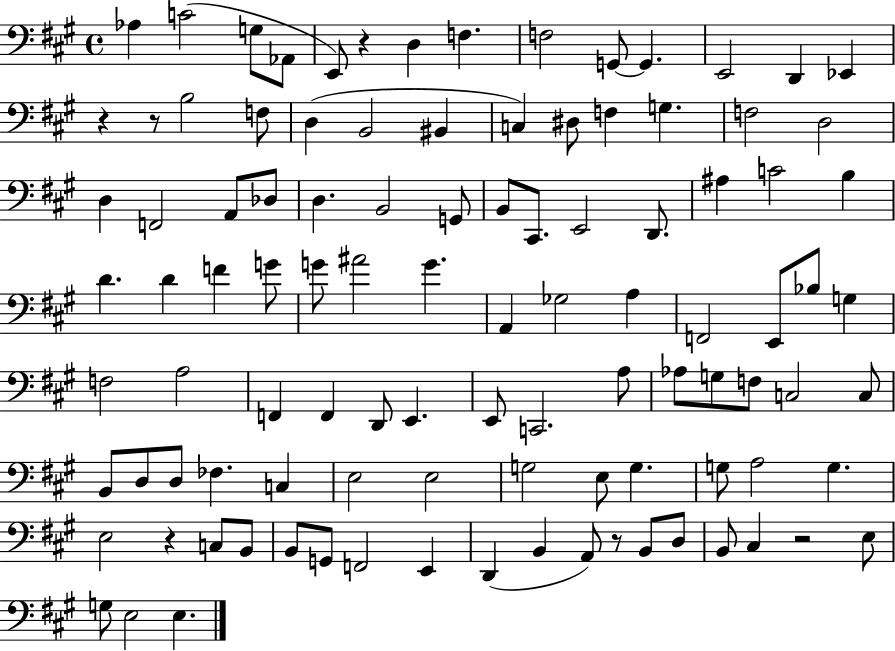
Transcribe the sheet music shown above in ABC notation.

X:1
T:
M:C
L:1/8
K:A clef=bass
_A,2 (=C4 =G, _A,, | E,,) z2 D,2 =F,3 | =F,4 =G,,- =G,,3 | E,,4 D,,2 _E,,2 |
z2 z B,4 =F, | (D,2 B,,4 ^B,,2 | =C,2) ^D, =F,2 =G,3 | =F,4 D,4 |
D,2 =F,,4 A,, _D, | D,3 B,,4 =G,, | B,, C,,3/2 E,,4 D,,3/2 | ^A,2 =C4 B,2 |
D3 D2 =F2 =G | =G ^A4 =G3 | A,,2 _G,4 A,2 | =F,,4 E,, _B, =G,2 |
=F,4 A,4 | =F,,2 =F,,2 D,, E,,3 | E,, =C,,6 A, | _A, =G, =F, =C,4 =C, |
B,, D, D, _F,3 =C,2 | E,4 E,4 | =G,4 E, =G,3 | =G, A,4 =G,3 |
E,4 z2 =C, B,, | B,, =G,, =F,,4 E,,2 | (D,,2 B,,2 A,,) z B,, D, | B,, C,2 z4 E, |
=G, E,4 E,3 |]